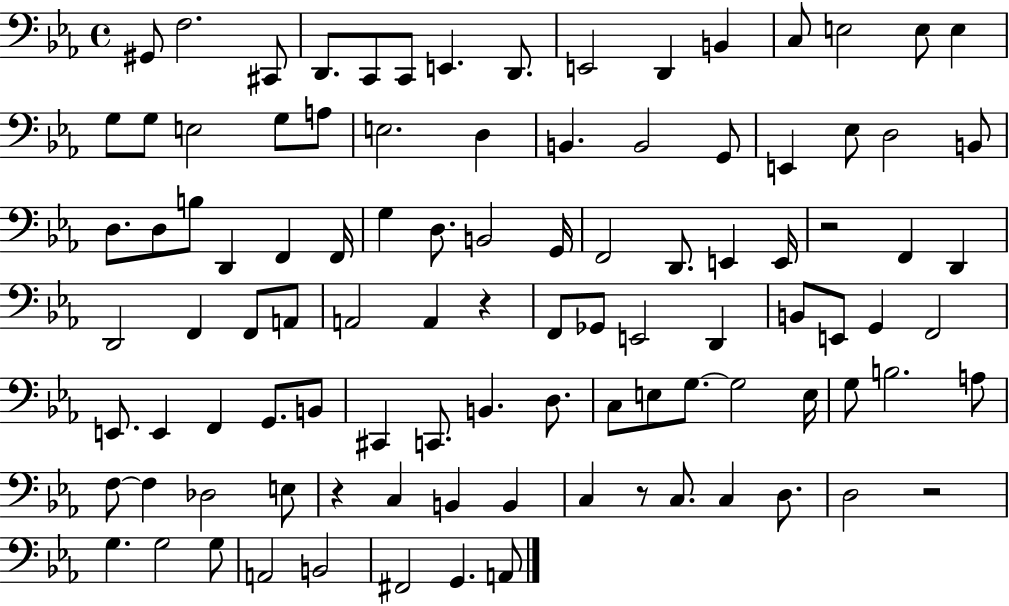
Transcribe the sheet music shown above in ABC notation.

X:1
T:
M:C
L:1/8
K:Eb clef=bass
^G,, F,6 ^C,, | D,,3/2 C,, C,, =E,,3 D,,3/2 | =E,,4 D,,2 =B,,2 | C, =E,4 =E, =E,2 |
G, G, =E,4 G, =A, | =E,6 D,2 | =B,,3 =B,,4 G,, | =E,,2 _E, D,4 =B,, |
D,3/2 D, =B, D,,2 F,,2 F,,/2 | G,2 D,3/2 =B,,4 G,,/2 | F,,4 D,,3/2 =E,,2 =E,,/2 | z4 F,,2 D,,2 |
D,,4 F,,2 F,, =A,, | =A,,4 =A,,2 z2 | F,, _G,, =E,,4 D,,2 | =B,, =E,, G,,2 F,,4 |
=E,,3/2 =E,,2 F,,2 G,,3/2 =B,, | ^C,,2 =C,,3/2 =B,,3 D,3/2 | C, =E, G,3/2- G,4 =E,/2 | G, =B,6 =A, |
F,- F,2 _D,4 =E, | z2 C,2 =B,,2 =B,,2 | C,2 z C,3/2 C,2 D,3/2 | D,4 z4 |
G,3 G,4 G, | =A,,4 =B,,4 | ^F,,4 G,,3 =A,, |]